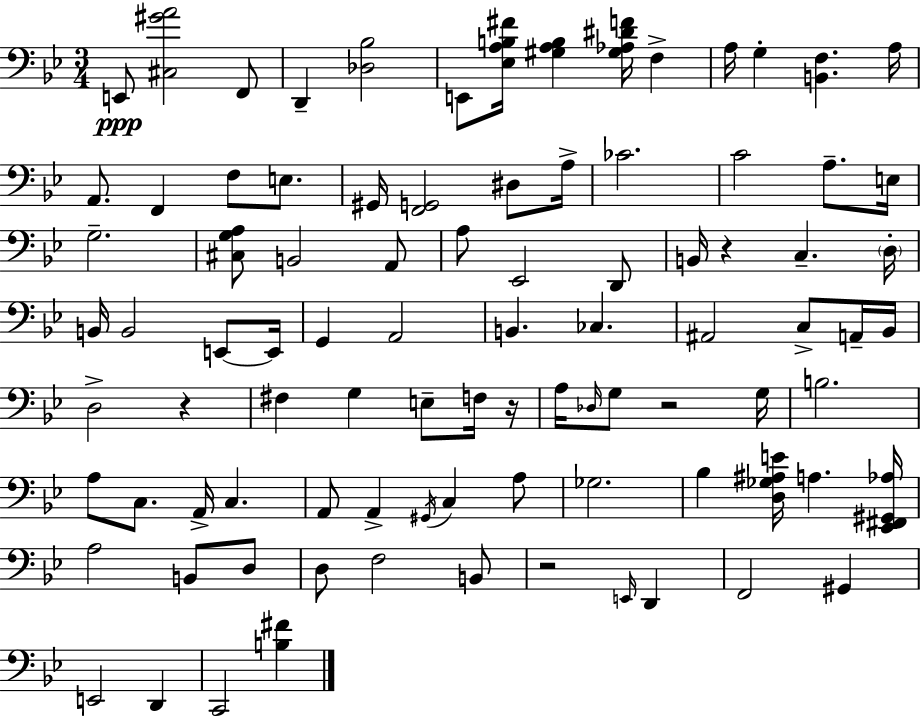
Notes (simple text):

E2/e [C#3,G#4,A4]/h F2/e D2/q [Db3,Bb3]/h E2/e [Eb3,A3,B3,F#4]/s [G#3,A3,B3]/q [G#3,Ab3,D#4,F4]/s F3/q A3/s G3/q [B2,F3]/q. A3/s A2/e. F2/q F3/e E3/e. G#2/s [F2,G2]/h D#3/e A3/s Cb4/h. C4/h A3/e. E3/s G3/h. [C#3,G3,A3]/e B2/h A2/e A3/e Eb2/h D2/e B2/s R/q C3/q. D3/s B2/s B2/h E2/e E2/s G2/q A2/h B2/q. Cb3/q. A#2/h C3/e A2/s Bb2/s D3/h R/q F#3/q G3/q E3/e F3/s R/s A3/s {Db3/s} G3/e R/h G3/s B3/h. A3/e C3/e. A2/s C3/q. A2/e A2/q {G#2/s} C3/q A3/e Gb3/h. Bb3/q [D3,Gb3,A#3,E4]/s A3/q. [Eb2,F#2,G#2,Ab3]/s A3/h B2/e D3/e D3/e F3/h B2/e R/h {E2/s} D2/q F2/h G#2/q E2/h D2/q C2/h [B3,F#4]/q